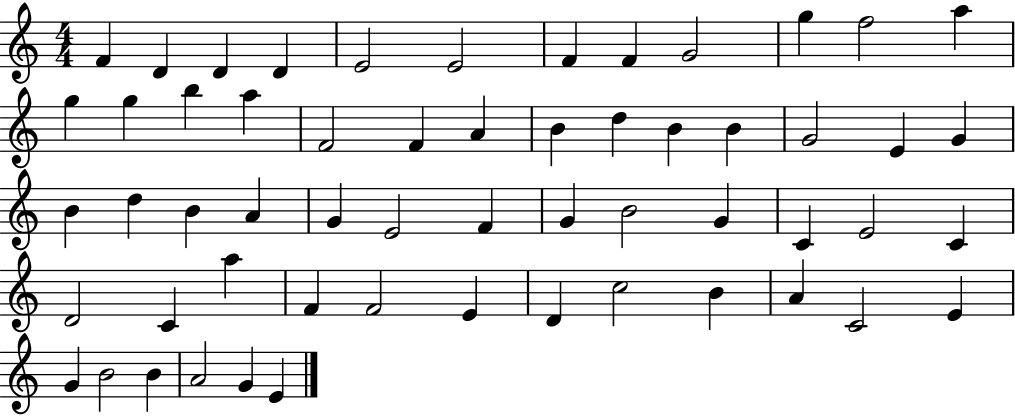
{
  \clef treble
  \numericTimeSignature
  \time 4/4
  \key c \major
  f'4 d'4 d'4 d'4 | e'2 e'2 | f'4 f'4 g'2 | g''4 f''2 a''4 | \break g''4 g''4 b''4 a''4 | f'2 f'4 a'4 | b'4 d''4 b'4 b'4 | g'2 e'4 g'4 | \break b'4 d''4 b'4 a'4 | g'4 e'2 f'4 | g'4 b'2 g'4 | c'4 e'2 c'4 | \break d'2 c'4 a''4 | f'4 f'2 e'4 | d'4 c''2 b'4 | a'4 c'2 e'4 | \break g'4 b'2 b'4 | a'2 g'4 e'4 | \bar "|."
}